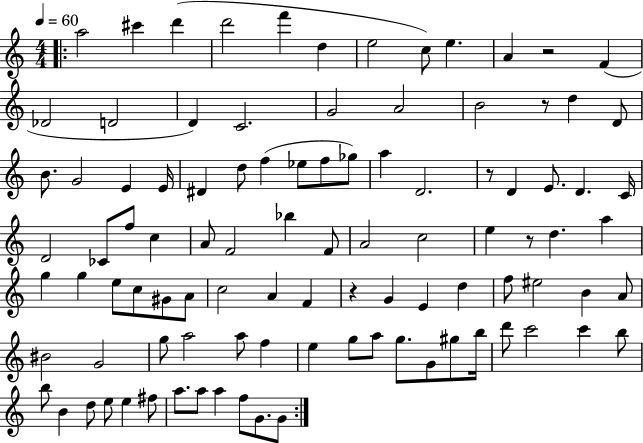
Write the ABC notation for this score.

X:1
T:
M:4/4
L:1/8
Q:1/4=60
K:C
|: a4 ^c'2 (d'2 | d'4 f'2 d2 | e4 c) e3 | A2 z4 (F2 |
_D4 =D4 | D2) C6 | G4 A4 | B4 z d2 D |
B3/2 G4 E2 E/2 | ^D2 =d (f2 _e f _g) | a2 D6 | z D2 E3/2 D3 C/2 |
D4 _C f =c2 | A F4 _b2 F | A4 c4 | e2 z d3 a2 |
g2 g2 e c ^G A | c4 A2 F2 | z2 G2 E2 d2 | f ^e4 B2 A |
^B4 G4 | g a4 a f2 | e2 g a g3/2 G ^g b/2 | d' c'4 c'2 b |
b B2 d e e2 ^f | a3/2 a a2 f G3/2 G :|